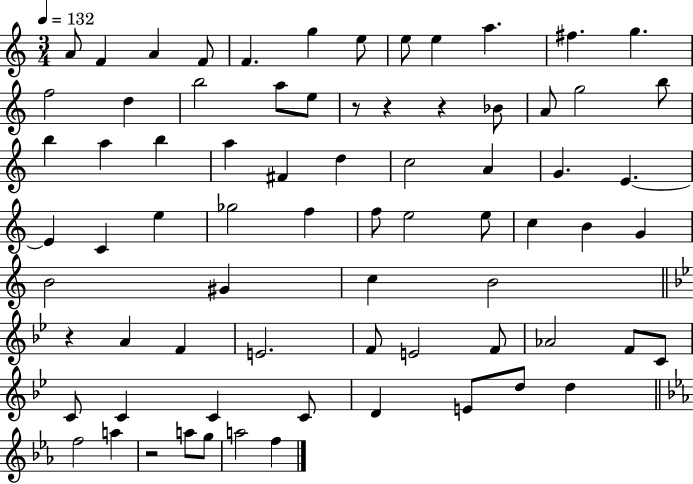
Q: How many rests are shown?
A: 5